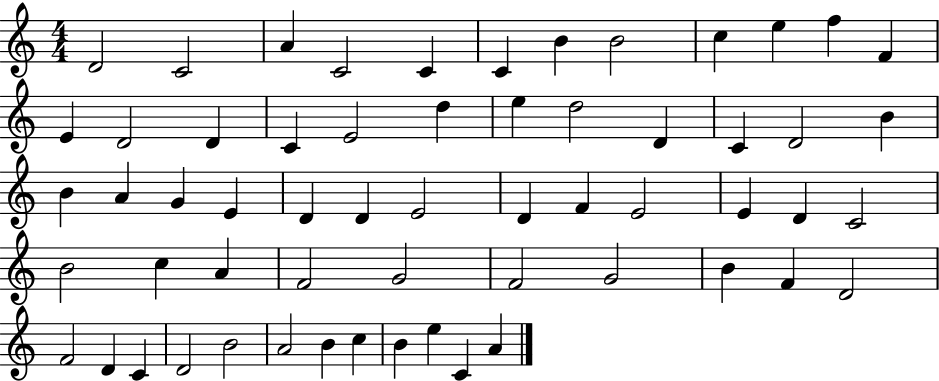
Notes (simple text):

D4/h C4/h A4/q C4/h C4/q C4/q B4/q B4/h C5/q E5/q F5/q F4/q E4/q D4/h D4/q C4/q E4/h D5/q E5/q D5/h D4/q C4/q D4/h B4/q B4/q A4/q G4/q E4/q D4/q D4/q E4/h D4/q F4/q E4/h E4/q D4/q C4/h B4/h C5/q A4/q F4/h G4/h F4/h G4/h B4/q F4/q D4/h F4/h D4/q C4/q D4/h B4/h A4/h B4/q C5/q B4/q E5/q C4/q A4/q